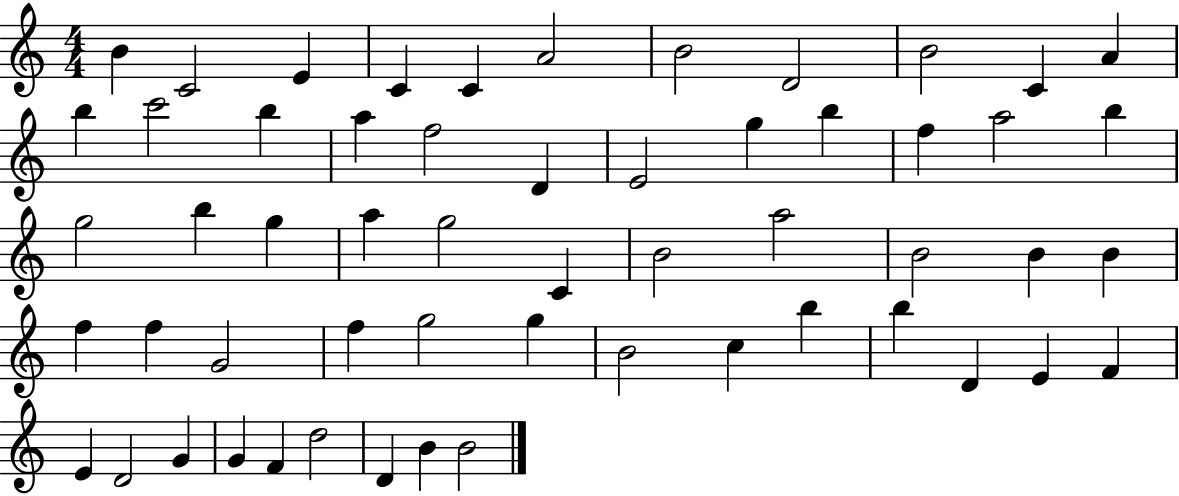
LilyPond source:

{
  \clef treble
  \numericTimeSignature
  \time 4/4
  \key c \major
  b'4 c'2 e'4 | c'4 c'4 a'2 | b'2 d'2 | b'2 c'4 a'4 | \break b''4 c'''2 b''4 | a''4 f''2 d'4 | e'2 g''4 b''4 | f''4 a''2 b''4 | \break g''2 b''4 g''4 | a''4 g''2 c'4 | b'2 a''2 | b'2 b'4 b'4 | \break f''4 f''4 g'2 | f''4 g''2 g''4 | b'2 c''4 b''4 | b''4 d'4 e'4 f'4 | \break e'4 d'2 g'4 | g'4 f'4 d''2 | d'4 b'4 b'2 | \bar "|."
}